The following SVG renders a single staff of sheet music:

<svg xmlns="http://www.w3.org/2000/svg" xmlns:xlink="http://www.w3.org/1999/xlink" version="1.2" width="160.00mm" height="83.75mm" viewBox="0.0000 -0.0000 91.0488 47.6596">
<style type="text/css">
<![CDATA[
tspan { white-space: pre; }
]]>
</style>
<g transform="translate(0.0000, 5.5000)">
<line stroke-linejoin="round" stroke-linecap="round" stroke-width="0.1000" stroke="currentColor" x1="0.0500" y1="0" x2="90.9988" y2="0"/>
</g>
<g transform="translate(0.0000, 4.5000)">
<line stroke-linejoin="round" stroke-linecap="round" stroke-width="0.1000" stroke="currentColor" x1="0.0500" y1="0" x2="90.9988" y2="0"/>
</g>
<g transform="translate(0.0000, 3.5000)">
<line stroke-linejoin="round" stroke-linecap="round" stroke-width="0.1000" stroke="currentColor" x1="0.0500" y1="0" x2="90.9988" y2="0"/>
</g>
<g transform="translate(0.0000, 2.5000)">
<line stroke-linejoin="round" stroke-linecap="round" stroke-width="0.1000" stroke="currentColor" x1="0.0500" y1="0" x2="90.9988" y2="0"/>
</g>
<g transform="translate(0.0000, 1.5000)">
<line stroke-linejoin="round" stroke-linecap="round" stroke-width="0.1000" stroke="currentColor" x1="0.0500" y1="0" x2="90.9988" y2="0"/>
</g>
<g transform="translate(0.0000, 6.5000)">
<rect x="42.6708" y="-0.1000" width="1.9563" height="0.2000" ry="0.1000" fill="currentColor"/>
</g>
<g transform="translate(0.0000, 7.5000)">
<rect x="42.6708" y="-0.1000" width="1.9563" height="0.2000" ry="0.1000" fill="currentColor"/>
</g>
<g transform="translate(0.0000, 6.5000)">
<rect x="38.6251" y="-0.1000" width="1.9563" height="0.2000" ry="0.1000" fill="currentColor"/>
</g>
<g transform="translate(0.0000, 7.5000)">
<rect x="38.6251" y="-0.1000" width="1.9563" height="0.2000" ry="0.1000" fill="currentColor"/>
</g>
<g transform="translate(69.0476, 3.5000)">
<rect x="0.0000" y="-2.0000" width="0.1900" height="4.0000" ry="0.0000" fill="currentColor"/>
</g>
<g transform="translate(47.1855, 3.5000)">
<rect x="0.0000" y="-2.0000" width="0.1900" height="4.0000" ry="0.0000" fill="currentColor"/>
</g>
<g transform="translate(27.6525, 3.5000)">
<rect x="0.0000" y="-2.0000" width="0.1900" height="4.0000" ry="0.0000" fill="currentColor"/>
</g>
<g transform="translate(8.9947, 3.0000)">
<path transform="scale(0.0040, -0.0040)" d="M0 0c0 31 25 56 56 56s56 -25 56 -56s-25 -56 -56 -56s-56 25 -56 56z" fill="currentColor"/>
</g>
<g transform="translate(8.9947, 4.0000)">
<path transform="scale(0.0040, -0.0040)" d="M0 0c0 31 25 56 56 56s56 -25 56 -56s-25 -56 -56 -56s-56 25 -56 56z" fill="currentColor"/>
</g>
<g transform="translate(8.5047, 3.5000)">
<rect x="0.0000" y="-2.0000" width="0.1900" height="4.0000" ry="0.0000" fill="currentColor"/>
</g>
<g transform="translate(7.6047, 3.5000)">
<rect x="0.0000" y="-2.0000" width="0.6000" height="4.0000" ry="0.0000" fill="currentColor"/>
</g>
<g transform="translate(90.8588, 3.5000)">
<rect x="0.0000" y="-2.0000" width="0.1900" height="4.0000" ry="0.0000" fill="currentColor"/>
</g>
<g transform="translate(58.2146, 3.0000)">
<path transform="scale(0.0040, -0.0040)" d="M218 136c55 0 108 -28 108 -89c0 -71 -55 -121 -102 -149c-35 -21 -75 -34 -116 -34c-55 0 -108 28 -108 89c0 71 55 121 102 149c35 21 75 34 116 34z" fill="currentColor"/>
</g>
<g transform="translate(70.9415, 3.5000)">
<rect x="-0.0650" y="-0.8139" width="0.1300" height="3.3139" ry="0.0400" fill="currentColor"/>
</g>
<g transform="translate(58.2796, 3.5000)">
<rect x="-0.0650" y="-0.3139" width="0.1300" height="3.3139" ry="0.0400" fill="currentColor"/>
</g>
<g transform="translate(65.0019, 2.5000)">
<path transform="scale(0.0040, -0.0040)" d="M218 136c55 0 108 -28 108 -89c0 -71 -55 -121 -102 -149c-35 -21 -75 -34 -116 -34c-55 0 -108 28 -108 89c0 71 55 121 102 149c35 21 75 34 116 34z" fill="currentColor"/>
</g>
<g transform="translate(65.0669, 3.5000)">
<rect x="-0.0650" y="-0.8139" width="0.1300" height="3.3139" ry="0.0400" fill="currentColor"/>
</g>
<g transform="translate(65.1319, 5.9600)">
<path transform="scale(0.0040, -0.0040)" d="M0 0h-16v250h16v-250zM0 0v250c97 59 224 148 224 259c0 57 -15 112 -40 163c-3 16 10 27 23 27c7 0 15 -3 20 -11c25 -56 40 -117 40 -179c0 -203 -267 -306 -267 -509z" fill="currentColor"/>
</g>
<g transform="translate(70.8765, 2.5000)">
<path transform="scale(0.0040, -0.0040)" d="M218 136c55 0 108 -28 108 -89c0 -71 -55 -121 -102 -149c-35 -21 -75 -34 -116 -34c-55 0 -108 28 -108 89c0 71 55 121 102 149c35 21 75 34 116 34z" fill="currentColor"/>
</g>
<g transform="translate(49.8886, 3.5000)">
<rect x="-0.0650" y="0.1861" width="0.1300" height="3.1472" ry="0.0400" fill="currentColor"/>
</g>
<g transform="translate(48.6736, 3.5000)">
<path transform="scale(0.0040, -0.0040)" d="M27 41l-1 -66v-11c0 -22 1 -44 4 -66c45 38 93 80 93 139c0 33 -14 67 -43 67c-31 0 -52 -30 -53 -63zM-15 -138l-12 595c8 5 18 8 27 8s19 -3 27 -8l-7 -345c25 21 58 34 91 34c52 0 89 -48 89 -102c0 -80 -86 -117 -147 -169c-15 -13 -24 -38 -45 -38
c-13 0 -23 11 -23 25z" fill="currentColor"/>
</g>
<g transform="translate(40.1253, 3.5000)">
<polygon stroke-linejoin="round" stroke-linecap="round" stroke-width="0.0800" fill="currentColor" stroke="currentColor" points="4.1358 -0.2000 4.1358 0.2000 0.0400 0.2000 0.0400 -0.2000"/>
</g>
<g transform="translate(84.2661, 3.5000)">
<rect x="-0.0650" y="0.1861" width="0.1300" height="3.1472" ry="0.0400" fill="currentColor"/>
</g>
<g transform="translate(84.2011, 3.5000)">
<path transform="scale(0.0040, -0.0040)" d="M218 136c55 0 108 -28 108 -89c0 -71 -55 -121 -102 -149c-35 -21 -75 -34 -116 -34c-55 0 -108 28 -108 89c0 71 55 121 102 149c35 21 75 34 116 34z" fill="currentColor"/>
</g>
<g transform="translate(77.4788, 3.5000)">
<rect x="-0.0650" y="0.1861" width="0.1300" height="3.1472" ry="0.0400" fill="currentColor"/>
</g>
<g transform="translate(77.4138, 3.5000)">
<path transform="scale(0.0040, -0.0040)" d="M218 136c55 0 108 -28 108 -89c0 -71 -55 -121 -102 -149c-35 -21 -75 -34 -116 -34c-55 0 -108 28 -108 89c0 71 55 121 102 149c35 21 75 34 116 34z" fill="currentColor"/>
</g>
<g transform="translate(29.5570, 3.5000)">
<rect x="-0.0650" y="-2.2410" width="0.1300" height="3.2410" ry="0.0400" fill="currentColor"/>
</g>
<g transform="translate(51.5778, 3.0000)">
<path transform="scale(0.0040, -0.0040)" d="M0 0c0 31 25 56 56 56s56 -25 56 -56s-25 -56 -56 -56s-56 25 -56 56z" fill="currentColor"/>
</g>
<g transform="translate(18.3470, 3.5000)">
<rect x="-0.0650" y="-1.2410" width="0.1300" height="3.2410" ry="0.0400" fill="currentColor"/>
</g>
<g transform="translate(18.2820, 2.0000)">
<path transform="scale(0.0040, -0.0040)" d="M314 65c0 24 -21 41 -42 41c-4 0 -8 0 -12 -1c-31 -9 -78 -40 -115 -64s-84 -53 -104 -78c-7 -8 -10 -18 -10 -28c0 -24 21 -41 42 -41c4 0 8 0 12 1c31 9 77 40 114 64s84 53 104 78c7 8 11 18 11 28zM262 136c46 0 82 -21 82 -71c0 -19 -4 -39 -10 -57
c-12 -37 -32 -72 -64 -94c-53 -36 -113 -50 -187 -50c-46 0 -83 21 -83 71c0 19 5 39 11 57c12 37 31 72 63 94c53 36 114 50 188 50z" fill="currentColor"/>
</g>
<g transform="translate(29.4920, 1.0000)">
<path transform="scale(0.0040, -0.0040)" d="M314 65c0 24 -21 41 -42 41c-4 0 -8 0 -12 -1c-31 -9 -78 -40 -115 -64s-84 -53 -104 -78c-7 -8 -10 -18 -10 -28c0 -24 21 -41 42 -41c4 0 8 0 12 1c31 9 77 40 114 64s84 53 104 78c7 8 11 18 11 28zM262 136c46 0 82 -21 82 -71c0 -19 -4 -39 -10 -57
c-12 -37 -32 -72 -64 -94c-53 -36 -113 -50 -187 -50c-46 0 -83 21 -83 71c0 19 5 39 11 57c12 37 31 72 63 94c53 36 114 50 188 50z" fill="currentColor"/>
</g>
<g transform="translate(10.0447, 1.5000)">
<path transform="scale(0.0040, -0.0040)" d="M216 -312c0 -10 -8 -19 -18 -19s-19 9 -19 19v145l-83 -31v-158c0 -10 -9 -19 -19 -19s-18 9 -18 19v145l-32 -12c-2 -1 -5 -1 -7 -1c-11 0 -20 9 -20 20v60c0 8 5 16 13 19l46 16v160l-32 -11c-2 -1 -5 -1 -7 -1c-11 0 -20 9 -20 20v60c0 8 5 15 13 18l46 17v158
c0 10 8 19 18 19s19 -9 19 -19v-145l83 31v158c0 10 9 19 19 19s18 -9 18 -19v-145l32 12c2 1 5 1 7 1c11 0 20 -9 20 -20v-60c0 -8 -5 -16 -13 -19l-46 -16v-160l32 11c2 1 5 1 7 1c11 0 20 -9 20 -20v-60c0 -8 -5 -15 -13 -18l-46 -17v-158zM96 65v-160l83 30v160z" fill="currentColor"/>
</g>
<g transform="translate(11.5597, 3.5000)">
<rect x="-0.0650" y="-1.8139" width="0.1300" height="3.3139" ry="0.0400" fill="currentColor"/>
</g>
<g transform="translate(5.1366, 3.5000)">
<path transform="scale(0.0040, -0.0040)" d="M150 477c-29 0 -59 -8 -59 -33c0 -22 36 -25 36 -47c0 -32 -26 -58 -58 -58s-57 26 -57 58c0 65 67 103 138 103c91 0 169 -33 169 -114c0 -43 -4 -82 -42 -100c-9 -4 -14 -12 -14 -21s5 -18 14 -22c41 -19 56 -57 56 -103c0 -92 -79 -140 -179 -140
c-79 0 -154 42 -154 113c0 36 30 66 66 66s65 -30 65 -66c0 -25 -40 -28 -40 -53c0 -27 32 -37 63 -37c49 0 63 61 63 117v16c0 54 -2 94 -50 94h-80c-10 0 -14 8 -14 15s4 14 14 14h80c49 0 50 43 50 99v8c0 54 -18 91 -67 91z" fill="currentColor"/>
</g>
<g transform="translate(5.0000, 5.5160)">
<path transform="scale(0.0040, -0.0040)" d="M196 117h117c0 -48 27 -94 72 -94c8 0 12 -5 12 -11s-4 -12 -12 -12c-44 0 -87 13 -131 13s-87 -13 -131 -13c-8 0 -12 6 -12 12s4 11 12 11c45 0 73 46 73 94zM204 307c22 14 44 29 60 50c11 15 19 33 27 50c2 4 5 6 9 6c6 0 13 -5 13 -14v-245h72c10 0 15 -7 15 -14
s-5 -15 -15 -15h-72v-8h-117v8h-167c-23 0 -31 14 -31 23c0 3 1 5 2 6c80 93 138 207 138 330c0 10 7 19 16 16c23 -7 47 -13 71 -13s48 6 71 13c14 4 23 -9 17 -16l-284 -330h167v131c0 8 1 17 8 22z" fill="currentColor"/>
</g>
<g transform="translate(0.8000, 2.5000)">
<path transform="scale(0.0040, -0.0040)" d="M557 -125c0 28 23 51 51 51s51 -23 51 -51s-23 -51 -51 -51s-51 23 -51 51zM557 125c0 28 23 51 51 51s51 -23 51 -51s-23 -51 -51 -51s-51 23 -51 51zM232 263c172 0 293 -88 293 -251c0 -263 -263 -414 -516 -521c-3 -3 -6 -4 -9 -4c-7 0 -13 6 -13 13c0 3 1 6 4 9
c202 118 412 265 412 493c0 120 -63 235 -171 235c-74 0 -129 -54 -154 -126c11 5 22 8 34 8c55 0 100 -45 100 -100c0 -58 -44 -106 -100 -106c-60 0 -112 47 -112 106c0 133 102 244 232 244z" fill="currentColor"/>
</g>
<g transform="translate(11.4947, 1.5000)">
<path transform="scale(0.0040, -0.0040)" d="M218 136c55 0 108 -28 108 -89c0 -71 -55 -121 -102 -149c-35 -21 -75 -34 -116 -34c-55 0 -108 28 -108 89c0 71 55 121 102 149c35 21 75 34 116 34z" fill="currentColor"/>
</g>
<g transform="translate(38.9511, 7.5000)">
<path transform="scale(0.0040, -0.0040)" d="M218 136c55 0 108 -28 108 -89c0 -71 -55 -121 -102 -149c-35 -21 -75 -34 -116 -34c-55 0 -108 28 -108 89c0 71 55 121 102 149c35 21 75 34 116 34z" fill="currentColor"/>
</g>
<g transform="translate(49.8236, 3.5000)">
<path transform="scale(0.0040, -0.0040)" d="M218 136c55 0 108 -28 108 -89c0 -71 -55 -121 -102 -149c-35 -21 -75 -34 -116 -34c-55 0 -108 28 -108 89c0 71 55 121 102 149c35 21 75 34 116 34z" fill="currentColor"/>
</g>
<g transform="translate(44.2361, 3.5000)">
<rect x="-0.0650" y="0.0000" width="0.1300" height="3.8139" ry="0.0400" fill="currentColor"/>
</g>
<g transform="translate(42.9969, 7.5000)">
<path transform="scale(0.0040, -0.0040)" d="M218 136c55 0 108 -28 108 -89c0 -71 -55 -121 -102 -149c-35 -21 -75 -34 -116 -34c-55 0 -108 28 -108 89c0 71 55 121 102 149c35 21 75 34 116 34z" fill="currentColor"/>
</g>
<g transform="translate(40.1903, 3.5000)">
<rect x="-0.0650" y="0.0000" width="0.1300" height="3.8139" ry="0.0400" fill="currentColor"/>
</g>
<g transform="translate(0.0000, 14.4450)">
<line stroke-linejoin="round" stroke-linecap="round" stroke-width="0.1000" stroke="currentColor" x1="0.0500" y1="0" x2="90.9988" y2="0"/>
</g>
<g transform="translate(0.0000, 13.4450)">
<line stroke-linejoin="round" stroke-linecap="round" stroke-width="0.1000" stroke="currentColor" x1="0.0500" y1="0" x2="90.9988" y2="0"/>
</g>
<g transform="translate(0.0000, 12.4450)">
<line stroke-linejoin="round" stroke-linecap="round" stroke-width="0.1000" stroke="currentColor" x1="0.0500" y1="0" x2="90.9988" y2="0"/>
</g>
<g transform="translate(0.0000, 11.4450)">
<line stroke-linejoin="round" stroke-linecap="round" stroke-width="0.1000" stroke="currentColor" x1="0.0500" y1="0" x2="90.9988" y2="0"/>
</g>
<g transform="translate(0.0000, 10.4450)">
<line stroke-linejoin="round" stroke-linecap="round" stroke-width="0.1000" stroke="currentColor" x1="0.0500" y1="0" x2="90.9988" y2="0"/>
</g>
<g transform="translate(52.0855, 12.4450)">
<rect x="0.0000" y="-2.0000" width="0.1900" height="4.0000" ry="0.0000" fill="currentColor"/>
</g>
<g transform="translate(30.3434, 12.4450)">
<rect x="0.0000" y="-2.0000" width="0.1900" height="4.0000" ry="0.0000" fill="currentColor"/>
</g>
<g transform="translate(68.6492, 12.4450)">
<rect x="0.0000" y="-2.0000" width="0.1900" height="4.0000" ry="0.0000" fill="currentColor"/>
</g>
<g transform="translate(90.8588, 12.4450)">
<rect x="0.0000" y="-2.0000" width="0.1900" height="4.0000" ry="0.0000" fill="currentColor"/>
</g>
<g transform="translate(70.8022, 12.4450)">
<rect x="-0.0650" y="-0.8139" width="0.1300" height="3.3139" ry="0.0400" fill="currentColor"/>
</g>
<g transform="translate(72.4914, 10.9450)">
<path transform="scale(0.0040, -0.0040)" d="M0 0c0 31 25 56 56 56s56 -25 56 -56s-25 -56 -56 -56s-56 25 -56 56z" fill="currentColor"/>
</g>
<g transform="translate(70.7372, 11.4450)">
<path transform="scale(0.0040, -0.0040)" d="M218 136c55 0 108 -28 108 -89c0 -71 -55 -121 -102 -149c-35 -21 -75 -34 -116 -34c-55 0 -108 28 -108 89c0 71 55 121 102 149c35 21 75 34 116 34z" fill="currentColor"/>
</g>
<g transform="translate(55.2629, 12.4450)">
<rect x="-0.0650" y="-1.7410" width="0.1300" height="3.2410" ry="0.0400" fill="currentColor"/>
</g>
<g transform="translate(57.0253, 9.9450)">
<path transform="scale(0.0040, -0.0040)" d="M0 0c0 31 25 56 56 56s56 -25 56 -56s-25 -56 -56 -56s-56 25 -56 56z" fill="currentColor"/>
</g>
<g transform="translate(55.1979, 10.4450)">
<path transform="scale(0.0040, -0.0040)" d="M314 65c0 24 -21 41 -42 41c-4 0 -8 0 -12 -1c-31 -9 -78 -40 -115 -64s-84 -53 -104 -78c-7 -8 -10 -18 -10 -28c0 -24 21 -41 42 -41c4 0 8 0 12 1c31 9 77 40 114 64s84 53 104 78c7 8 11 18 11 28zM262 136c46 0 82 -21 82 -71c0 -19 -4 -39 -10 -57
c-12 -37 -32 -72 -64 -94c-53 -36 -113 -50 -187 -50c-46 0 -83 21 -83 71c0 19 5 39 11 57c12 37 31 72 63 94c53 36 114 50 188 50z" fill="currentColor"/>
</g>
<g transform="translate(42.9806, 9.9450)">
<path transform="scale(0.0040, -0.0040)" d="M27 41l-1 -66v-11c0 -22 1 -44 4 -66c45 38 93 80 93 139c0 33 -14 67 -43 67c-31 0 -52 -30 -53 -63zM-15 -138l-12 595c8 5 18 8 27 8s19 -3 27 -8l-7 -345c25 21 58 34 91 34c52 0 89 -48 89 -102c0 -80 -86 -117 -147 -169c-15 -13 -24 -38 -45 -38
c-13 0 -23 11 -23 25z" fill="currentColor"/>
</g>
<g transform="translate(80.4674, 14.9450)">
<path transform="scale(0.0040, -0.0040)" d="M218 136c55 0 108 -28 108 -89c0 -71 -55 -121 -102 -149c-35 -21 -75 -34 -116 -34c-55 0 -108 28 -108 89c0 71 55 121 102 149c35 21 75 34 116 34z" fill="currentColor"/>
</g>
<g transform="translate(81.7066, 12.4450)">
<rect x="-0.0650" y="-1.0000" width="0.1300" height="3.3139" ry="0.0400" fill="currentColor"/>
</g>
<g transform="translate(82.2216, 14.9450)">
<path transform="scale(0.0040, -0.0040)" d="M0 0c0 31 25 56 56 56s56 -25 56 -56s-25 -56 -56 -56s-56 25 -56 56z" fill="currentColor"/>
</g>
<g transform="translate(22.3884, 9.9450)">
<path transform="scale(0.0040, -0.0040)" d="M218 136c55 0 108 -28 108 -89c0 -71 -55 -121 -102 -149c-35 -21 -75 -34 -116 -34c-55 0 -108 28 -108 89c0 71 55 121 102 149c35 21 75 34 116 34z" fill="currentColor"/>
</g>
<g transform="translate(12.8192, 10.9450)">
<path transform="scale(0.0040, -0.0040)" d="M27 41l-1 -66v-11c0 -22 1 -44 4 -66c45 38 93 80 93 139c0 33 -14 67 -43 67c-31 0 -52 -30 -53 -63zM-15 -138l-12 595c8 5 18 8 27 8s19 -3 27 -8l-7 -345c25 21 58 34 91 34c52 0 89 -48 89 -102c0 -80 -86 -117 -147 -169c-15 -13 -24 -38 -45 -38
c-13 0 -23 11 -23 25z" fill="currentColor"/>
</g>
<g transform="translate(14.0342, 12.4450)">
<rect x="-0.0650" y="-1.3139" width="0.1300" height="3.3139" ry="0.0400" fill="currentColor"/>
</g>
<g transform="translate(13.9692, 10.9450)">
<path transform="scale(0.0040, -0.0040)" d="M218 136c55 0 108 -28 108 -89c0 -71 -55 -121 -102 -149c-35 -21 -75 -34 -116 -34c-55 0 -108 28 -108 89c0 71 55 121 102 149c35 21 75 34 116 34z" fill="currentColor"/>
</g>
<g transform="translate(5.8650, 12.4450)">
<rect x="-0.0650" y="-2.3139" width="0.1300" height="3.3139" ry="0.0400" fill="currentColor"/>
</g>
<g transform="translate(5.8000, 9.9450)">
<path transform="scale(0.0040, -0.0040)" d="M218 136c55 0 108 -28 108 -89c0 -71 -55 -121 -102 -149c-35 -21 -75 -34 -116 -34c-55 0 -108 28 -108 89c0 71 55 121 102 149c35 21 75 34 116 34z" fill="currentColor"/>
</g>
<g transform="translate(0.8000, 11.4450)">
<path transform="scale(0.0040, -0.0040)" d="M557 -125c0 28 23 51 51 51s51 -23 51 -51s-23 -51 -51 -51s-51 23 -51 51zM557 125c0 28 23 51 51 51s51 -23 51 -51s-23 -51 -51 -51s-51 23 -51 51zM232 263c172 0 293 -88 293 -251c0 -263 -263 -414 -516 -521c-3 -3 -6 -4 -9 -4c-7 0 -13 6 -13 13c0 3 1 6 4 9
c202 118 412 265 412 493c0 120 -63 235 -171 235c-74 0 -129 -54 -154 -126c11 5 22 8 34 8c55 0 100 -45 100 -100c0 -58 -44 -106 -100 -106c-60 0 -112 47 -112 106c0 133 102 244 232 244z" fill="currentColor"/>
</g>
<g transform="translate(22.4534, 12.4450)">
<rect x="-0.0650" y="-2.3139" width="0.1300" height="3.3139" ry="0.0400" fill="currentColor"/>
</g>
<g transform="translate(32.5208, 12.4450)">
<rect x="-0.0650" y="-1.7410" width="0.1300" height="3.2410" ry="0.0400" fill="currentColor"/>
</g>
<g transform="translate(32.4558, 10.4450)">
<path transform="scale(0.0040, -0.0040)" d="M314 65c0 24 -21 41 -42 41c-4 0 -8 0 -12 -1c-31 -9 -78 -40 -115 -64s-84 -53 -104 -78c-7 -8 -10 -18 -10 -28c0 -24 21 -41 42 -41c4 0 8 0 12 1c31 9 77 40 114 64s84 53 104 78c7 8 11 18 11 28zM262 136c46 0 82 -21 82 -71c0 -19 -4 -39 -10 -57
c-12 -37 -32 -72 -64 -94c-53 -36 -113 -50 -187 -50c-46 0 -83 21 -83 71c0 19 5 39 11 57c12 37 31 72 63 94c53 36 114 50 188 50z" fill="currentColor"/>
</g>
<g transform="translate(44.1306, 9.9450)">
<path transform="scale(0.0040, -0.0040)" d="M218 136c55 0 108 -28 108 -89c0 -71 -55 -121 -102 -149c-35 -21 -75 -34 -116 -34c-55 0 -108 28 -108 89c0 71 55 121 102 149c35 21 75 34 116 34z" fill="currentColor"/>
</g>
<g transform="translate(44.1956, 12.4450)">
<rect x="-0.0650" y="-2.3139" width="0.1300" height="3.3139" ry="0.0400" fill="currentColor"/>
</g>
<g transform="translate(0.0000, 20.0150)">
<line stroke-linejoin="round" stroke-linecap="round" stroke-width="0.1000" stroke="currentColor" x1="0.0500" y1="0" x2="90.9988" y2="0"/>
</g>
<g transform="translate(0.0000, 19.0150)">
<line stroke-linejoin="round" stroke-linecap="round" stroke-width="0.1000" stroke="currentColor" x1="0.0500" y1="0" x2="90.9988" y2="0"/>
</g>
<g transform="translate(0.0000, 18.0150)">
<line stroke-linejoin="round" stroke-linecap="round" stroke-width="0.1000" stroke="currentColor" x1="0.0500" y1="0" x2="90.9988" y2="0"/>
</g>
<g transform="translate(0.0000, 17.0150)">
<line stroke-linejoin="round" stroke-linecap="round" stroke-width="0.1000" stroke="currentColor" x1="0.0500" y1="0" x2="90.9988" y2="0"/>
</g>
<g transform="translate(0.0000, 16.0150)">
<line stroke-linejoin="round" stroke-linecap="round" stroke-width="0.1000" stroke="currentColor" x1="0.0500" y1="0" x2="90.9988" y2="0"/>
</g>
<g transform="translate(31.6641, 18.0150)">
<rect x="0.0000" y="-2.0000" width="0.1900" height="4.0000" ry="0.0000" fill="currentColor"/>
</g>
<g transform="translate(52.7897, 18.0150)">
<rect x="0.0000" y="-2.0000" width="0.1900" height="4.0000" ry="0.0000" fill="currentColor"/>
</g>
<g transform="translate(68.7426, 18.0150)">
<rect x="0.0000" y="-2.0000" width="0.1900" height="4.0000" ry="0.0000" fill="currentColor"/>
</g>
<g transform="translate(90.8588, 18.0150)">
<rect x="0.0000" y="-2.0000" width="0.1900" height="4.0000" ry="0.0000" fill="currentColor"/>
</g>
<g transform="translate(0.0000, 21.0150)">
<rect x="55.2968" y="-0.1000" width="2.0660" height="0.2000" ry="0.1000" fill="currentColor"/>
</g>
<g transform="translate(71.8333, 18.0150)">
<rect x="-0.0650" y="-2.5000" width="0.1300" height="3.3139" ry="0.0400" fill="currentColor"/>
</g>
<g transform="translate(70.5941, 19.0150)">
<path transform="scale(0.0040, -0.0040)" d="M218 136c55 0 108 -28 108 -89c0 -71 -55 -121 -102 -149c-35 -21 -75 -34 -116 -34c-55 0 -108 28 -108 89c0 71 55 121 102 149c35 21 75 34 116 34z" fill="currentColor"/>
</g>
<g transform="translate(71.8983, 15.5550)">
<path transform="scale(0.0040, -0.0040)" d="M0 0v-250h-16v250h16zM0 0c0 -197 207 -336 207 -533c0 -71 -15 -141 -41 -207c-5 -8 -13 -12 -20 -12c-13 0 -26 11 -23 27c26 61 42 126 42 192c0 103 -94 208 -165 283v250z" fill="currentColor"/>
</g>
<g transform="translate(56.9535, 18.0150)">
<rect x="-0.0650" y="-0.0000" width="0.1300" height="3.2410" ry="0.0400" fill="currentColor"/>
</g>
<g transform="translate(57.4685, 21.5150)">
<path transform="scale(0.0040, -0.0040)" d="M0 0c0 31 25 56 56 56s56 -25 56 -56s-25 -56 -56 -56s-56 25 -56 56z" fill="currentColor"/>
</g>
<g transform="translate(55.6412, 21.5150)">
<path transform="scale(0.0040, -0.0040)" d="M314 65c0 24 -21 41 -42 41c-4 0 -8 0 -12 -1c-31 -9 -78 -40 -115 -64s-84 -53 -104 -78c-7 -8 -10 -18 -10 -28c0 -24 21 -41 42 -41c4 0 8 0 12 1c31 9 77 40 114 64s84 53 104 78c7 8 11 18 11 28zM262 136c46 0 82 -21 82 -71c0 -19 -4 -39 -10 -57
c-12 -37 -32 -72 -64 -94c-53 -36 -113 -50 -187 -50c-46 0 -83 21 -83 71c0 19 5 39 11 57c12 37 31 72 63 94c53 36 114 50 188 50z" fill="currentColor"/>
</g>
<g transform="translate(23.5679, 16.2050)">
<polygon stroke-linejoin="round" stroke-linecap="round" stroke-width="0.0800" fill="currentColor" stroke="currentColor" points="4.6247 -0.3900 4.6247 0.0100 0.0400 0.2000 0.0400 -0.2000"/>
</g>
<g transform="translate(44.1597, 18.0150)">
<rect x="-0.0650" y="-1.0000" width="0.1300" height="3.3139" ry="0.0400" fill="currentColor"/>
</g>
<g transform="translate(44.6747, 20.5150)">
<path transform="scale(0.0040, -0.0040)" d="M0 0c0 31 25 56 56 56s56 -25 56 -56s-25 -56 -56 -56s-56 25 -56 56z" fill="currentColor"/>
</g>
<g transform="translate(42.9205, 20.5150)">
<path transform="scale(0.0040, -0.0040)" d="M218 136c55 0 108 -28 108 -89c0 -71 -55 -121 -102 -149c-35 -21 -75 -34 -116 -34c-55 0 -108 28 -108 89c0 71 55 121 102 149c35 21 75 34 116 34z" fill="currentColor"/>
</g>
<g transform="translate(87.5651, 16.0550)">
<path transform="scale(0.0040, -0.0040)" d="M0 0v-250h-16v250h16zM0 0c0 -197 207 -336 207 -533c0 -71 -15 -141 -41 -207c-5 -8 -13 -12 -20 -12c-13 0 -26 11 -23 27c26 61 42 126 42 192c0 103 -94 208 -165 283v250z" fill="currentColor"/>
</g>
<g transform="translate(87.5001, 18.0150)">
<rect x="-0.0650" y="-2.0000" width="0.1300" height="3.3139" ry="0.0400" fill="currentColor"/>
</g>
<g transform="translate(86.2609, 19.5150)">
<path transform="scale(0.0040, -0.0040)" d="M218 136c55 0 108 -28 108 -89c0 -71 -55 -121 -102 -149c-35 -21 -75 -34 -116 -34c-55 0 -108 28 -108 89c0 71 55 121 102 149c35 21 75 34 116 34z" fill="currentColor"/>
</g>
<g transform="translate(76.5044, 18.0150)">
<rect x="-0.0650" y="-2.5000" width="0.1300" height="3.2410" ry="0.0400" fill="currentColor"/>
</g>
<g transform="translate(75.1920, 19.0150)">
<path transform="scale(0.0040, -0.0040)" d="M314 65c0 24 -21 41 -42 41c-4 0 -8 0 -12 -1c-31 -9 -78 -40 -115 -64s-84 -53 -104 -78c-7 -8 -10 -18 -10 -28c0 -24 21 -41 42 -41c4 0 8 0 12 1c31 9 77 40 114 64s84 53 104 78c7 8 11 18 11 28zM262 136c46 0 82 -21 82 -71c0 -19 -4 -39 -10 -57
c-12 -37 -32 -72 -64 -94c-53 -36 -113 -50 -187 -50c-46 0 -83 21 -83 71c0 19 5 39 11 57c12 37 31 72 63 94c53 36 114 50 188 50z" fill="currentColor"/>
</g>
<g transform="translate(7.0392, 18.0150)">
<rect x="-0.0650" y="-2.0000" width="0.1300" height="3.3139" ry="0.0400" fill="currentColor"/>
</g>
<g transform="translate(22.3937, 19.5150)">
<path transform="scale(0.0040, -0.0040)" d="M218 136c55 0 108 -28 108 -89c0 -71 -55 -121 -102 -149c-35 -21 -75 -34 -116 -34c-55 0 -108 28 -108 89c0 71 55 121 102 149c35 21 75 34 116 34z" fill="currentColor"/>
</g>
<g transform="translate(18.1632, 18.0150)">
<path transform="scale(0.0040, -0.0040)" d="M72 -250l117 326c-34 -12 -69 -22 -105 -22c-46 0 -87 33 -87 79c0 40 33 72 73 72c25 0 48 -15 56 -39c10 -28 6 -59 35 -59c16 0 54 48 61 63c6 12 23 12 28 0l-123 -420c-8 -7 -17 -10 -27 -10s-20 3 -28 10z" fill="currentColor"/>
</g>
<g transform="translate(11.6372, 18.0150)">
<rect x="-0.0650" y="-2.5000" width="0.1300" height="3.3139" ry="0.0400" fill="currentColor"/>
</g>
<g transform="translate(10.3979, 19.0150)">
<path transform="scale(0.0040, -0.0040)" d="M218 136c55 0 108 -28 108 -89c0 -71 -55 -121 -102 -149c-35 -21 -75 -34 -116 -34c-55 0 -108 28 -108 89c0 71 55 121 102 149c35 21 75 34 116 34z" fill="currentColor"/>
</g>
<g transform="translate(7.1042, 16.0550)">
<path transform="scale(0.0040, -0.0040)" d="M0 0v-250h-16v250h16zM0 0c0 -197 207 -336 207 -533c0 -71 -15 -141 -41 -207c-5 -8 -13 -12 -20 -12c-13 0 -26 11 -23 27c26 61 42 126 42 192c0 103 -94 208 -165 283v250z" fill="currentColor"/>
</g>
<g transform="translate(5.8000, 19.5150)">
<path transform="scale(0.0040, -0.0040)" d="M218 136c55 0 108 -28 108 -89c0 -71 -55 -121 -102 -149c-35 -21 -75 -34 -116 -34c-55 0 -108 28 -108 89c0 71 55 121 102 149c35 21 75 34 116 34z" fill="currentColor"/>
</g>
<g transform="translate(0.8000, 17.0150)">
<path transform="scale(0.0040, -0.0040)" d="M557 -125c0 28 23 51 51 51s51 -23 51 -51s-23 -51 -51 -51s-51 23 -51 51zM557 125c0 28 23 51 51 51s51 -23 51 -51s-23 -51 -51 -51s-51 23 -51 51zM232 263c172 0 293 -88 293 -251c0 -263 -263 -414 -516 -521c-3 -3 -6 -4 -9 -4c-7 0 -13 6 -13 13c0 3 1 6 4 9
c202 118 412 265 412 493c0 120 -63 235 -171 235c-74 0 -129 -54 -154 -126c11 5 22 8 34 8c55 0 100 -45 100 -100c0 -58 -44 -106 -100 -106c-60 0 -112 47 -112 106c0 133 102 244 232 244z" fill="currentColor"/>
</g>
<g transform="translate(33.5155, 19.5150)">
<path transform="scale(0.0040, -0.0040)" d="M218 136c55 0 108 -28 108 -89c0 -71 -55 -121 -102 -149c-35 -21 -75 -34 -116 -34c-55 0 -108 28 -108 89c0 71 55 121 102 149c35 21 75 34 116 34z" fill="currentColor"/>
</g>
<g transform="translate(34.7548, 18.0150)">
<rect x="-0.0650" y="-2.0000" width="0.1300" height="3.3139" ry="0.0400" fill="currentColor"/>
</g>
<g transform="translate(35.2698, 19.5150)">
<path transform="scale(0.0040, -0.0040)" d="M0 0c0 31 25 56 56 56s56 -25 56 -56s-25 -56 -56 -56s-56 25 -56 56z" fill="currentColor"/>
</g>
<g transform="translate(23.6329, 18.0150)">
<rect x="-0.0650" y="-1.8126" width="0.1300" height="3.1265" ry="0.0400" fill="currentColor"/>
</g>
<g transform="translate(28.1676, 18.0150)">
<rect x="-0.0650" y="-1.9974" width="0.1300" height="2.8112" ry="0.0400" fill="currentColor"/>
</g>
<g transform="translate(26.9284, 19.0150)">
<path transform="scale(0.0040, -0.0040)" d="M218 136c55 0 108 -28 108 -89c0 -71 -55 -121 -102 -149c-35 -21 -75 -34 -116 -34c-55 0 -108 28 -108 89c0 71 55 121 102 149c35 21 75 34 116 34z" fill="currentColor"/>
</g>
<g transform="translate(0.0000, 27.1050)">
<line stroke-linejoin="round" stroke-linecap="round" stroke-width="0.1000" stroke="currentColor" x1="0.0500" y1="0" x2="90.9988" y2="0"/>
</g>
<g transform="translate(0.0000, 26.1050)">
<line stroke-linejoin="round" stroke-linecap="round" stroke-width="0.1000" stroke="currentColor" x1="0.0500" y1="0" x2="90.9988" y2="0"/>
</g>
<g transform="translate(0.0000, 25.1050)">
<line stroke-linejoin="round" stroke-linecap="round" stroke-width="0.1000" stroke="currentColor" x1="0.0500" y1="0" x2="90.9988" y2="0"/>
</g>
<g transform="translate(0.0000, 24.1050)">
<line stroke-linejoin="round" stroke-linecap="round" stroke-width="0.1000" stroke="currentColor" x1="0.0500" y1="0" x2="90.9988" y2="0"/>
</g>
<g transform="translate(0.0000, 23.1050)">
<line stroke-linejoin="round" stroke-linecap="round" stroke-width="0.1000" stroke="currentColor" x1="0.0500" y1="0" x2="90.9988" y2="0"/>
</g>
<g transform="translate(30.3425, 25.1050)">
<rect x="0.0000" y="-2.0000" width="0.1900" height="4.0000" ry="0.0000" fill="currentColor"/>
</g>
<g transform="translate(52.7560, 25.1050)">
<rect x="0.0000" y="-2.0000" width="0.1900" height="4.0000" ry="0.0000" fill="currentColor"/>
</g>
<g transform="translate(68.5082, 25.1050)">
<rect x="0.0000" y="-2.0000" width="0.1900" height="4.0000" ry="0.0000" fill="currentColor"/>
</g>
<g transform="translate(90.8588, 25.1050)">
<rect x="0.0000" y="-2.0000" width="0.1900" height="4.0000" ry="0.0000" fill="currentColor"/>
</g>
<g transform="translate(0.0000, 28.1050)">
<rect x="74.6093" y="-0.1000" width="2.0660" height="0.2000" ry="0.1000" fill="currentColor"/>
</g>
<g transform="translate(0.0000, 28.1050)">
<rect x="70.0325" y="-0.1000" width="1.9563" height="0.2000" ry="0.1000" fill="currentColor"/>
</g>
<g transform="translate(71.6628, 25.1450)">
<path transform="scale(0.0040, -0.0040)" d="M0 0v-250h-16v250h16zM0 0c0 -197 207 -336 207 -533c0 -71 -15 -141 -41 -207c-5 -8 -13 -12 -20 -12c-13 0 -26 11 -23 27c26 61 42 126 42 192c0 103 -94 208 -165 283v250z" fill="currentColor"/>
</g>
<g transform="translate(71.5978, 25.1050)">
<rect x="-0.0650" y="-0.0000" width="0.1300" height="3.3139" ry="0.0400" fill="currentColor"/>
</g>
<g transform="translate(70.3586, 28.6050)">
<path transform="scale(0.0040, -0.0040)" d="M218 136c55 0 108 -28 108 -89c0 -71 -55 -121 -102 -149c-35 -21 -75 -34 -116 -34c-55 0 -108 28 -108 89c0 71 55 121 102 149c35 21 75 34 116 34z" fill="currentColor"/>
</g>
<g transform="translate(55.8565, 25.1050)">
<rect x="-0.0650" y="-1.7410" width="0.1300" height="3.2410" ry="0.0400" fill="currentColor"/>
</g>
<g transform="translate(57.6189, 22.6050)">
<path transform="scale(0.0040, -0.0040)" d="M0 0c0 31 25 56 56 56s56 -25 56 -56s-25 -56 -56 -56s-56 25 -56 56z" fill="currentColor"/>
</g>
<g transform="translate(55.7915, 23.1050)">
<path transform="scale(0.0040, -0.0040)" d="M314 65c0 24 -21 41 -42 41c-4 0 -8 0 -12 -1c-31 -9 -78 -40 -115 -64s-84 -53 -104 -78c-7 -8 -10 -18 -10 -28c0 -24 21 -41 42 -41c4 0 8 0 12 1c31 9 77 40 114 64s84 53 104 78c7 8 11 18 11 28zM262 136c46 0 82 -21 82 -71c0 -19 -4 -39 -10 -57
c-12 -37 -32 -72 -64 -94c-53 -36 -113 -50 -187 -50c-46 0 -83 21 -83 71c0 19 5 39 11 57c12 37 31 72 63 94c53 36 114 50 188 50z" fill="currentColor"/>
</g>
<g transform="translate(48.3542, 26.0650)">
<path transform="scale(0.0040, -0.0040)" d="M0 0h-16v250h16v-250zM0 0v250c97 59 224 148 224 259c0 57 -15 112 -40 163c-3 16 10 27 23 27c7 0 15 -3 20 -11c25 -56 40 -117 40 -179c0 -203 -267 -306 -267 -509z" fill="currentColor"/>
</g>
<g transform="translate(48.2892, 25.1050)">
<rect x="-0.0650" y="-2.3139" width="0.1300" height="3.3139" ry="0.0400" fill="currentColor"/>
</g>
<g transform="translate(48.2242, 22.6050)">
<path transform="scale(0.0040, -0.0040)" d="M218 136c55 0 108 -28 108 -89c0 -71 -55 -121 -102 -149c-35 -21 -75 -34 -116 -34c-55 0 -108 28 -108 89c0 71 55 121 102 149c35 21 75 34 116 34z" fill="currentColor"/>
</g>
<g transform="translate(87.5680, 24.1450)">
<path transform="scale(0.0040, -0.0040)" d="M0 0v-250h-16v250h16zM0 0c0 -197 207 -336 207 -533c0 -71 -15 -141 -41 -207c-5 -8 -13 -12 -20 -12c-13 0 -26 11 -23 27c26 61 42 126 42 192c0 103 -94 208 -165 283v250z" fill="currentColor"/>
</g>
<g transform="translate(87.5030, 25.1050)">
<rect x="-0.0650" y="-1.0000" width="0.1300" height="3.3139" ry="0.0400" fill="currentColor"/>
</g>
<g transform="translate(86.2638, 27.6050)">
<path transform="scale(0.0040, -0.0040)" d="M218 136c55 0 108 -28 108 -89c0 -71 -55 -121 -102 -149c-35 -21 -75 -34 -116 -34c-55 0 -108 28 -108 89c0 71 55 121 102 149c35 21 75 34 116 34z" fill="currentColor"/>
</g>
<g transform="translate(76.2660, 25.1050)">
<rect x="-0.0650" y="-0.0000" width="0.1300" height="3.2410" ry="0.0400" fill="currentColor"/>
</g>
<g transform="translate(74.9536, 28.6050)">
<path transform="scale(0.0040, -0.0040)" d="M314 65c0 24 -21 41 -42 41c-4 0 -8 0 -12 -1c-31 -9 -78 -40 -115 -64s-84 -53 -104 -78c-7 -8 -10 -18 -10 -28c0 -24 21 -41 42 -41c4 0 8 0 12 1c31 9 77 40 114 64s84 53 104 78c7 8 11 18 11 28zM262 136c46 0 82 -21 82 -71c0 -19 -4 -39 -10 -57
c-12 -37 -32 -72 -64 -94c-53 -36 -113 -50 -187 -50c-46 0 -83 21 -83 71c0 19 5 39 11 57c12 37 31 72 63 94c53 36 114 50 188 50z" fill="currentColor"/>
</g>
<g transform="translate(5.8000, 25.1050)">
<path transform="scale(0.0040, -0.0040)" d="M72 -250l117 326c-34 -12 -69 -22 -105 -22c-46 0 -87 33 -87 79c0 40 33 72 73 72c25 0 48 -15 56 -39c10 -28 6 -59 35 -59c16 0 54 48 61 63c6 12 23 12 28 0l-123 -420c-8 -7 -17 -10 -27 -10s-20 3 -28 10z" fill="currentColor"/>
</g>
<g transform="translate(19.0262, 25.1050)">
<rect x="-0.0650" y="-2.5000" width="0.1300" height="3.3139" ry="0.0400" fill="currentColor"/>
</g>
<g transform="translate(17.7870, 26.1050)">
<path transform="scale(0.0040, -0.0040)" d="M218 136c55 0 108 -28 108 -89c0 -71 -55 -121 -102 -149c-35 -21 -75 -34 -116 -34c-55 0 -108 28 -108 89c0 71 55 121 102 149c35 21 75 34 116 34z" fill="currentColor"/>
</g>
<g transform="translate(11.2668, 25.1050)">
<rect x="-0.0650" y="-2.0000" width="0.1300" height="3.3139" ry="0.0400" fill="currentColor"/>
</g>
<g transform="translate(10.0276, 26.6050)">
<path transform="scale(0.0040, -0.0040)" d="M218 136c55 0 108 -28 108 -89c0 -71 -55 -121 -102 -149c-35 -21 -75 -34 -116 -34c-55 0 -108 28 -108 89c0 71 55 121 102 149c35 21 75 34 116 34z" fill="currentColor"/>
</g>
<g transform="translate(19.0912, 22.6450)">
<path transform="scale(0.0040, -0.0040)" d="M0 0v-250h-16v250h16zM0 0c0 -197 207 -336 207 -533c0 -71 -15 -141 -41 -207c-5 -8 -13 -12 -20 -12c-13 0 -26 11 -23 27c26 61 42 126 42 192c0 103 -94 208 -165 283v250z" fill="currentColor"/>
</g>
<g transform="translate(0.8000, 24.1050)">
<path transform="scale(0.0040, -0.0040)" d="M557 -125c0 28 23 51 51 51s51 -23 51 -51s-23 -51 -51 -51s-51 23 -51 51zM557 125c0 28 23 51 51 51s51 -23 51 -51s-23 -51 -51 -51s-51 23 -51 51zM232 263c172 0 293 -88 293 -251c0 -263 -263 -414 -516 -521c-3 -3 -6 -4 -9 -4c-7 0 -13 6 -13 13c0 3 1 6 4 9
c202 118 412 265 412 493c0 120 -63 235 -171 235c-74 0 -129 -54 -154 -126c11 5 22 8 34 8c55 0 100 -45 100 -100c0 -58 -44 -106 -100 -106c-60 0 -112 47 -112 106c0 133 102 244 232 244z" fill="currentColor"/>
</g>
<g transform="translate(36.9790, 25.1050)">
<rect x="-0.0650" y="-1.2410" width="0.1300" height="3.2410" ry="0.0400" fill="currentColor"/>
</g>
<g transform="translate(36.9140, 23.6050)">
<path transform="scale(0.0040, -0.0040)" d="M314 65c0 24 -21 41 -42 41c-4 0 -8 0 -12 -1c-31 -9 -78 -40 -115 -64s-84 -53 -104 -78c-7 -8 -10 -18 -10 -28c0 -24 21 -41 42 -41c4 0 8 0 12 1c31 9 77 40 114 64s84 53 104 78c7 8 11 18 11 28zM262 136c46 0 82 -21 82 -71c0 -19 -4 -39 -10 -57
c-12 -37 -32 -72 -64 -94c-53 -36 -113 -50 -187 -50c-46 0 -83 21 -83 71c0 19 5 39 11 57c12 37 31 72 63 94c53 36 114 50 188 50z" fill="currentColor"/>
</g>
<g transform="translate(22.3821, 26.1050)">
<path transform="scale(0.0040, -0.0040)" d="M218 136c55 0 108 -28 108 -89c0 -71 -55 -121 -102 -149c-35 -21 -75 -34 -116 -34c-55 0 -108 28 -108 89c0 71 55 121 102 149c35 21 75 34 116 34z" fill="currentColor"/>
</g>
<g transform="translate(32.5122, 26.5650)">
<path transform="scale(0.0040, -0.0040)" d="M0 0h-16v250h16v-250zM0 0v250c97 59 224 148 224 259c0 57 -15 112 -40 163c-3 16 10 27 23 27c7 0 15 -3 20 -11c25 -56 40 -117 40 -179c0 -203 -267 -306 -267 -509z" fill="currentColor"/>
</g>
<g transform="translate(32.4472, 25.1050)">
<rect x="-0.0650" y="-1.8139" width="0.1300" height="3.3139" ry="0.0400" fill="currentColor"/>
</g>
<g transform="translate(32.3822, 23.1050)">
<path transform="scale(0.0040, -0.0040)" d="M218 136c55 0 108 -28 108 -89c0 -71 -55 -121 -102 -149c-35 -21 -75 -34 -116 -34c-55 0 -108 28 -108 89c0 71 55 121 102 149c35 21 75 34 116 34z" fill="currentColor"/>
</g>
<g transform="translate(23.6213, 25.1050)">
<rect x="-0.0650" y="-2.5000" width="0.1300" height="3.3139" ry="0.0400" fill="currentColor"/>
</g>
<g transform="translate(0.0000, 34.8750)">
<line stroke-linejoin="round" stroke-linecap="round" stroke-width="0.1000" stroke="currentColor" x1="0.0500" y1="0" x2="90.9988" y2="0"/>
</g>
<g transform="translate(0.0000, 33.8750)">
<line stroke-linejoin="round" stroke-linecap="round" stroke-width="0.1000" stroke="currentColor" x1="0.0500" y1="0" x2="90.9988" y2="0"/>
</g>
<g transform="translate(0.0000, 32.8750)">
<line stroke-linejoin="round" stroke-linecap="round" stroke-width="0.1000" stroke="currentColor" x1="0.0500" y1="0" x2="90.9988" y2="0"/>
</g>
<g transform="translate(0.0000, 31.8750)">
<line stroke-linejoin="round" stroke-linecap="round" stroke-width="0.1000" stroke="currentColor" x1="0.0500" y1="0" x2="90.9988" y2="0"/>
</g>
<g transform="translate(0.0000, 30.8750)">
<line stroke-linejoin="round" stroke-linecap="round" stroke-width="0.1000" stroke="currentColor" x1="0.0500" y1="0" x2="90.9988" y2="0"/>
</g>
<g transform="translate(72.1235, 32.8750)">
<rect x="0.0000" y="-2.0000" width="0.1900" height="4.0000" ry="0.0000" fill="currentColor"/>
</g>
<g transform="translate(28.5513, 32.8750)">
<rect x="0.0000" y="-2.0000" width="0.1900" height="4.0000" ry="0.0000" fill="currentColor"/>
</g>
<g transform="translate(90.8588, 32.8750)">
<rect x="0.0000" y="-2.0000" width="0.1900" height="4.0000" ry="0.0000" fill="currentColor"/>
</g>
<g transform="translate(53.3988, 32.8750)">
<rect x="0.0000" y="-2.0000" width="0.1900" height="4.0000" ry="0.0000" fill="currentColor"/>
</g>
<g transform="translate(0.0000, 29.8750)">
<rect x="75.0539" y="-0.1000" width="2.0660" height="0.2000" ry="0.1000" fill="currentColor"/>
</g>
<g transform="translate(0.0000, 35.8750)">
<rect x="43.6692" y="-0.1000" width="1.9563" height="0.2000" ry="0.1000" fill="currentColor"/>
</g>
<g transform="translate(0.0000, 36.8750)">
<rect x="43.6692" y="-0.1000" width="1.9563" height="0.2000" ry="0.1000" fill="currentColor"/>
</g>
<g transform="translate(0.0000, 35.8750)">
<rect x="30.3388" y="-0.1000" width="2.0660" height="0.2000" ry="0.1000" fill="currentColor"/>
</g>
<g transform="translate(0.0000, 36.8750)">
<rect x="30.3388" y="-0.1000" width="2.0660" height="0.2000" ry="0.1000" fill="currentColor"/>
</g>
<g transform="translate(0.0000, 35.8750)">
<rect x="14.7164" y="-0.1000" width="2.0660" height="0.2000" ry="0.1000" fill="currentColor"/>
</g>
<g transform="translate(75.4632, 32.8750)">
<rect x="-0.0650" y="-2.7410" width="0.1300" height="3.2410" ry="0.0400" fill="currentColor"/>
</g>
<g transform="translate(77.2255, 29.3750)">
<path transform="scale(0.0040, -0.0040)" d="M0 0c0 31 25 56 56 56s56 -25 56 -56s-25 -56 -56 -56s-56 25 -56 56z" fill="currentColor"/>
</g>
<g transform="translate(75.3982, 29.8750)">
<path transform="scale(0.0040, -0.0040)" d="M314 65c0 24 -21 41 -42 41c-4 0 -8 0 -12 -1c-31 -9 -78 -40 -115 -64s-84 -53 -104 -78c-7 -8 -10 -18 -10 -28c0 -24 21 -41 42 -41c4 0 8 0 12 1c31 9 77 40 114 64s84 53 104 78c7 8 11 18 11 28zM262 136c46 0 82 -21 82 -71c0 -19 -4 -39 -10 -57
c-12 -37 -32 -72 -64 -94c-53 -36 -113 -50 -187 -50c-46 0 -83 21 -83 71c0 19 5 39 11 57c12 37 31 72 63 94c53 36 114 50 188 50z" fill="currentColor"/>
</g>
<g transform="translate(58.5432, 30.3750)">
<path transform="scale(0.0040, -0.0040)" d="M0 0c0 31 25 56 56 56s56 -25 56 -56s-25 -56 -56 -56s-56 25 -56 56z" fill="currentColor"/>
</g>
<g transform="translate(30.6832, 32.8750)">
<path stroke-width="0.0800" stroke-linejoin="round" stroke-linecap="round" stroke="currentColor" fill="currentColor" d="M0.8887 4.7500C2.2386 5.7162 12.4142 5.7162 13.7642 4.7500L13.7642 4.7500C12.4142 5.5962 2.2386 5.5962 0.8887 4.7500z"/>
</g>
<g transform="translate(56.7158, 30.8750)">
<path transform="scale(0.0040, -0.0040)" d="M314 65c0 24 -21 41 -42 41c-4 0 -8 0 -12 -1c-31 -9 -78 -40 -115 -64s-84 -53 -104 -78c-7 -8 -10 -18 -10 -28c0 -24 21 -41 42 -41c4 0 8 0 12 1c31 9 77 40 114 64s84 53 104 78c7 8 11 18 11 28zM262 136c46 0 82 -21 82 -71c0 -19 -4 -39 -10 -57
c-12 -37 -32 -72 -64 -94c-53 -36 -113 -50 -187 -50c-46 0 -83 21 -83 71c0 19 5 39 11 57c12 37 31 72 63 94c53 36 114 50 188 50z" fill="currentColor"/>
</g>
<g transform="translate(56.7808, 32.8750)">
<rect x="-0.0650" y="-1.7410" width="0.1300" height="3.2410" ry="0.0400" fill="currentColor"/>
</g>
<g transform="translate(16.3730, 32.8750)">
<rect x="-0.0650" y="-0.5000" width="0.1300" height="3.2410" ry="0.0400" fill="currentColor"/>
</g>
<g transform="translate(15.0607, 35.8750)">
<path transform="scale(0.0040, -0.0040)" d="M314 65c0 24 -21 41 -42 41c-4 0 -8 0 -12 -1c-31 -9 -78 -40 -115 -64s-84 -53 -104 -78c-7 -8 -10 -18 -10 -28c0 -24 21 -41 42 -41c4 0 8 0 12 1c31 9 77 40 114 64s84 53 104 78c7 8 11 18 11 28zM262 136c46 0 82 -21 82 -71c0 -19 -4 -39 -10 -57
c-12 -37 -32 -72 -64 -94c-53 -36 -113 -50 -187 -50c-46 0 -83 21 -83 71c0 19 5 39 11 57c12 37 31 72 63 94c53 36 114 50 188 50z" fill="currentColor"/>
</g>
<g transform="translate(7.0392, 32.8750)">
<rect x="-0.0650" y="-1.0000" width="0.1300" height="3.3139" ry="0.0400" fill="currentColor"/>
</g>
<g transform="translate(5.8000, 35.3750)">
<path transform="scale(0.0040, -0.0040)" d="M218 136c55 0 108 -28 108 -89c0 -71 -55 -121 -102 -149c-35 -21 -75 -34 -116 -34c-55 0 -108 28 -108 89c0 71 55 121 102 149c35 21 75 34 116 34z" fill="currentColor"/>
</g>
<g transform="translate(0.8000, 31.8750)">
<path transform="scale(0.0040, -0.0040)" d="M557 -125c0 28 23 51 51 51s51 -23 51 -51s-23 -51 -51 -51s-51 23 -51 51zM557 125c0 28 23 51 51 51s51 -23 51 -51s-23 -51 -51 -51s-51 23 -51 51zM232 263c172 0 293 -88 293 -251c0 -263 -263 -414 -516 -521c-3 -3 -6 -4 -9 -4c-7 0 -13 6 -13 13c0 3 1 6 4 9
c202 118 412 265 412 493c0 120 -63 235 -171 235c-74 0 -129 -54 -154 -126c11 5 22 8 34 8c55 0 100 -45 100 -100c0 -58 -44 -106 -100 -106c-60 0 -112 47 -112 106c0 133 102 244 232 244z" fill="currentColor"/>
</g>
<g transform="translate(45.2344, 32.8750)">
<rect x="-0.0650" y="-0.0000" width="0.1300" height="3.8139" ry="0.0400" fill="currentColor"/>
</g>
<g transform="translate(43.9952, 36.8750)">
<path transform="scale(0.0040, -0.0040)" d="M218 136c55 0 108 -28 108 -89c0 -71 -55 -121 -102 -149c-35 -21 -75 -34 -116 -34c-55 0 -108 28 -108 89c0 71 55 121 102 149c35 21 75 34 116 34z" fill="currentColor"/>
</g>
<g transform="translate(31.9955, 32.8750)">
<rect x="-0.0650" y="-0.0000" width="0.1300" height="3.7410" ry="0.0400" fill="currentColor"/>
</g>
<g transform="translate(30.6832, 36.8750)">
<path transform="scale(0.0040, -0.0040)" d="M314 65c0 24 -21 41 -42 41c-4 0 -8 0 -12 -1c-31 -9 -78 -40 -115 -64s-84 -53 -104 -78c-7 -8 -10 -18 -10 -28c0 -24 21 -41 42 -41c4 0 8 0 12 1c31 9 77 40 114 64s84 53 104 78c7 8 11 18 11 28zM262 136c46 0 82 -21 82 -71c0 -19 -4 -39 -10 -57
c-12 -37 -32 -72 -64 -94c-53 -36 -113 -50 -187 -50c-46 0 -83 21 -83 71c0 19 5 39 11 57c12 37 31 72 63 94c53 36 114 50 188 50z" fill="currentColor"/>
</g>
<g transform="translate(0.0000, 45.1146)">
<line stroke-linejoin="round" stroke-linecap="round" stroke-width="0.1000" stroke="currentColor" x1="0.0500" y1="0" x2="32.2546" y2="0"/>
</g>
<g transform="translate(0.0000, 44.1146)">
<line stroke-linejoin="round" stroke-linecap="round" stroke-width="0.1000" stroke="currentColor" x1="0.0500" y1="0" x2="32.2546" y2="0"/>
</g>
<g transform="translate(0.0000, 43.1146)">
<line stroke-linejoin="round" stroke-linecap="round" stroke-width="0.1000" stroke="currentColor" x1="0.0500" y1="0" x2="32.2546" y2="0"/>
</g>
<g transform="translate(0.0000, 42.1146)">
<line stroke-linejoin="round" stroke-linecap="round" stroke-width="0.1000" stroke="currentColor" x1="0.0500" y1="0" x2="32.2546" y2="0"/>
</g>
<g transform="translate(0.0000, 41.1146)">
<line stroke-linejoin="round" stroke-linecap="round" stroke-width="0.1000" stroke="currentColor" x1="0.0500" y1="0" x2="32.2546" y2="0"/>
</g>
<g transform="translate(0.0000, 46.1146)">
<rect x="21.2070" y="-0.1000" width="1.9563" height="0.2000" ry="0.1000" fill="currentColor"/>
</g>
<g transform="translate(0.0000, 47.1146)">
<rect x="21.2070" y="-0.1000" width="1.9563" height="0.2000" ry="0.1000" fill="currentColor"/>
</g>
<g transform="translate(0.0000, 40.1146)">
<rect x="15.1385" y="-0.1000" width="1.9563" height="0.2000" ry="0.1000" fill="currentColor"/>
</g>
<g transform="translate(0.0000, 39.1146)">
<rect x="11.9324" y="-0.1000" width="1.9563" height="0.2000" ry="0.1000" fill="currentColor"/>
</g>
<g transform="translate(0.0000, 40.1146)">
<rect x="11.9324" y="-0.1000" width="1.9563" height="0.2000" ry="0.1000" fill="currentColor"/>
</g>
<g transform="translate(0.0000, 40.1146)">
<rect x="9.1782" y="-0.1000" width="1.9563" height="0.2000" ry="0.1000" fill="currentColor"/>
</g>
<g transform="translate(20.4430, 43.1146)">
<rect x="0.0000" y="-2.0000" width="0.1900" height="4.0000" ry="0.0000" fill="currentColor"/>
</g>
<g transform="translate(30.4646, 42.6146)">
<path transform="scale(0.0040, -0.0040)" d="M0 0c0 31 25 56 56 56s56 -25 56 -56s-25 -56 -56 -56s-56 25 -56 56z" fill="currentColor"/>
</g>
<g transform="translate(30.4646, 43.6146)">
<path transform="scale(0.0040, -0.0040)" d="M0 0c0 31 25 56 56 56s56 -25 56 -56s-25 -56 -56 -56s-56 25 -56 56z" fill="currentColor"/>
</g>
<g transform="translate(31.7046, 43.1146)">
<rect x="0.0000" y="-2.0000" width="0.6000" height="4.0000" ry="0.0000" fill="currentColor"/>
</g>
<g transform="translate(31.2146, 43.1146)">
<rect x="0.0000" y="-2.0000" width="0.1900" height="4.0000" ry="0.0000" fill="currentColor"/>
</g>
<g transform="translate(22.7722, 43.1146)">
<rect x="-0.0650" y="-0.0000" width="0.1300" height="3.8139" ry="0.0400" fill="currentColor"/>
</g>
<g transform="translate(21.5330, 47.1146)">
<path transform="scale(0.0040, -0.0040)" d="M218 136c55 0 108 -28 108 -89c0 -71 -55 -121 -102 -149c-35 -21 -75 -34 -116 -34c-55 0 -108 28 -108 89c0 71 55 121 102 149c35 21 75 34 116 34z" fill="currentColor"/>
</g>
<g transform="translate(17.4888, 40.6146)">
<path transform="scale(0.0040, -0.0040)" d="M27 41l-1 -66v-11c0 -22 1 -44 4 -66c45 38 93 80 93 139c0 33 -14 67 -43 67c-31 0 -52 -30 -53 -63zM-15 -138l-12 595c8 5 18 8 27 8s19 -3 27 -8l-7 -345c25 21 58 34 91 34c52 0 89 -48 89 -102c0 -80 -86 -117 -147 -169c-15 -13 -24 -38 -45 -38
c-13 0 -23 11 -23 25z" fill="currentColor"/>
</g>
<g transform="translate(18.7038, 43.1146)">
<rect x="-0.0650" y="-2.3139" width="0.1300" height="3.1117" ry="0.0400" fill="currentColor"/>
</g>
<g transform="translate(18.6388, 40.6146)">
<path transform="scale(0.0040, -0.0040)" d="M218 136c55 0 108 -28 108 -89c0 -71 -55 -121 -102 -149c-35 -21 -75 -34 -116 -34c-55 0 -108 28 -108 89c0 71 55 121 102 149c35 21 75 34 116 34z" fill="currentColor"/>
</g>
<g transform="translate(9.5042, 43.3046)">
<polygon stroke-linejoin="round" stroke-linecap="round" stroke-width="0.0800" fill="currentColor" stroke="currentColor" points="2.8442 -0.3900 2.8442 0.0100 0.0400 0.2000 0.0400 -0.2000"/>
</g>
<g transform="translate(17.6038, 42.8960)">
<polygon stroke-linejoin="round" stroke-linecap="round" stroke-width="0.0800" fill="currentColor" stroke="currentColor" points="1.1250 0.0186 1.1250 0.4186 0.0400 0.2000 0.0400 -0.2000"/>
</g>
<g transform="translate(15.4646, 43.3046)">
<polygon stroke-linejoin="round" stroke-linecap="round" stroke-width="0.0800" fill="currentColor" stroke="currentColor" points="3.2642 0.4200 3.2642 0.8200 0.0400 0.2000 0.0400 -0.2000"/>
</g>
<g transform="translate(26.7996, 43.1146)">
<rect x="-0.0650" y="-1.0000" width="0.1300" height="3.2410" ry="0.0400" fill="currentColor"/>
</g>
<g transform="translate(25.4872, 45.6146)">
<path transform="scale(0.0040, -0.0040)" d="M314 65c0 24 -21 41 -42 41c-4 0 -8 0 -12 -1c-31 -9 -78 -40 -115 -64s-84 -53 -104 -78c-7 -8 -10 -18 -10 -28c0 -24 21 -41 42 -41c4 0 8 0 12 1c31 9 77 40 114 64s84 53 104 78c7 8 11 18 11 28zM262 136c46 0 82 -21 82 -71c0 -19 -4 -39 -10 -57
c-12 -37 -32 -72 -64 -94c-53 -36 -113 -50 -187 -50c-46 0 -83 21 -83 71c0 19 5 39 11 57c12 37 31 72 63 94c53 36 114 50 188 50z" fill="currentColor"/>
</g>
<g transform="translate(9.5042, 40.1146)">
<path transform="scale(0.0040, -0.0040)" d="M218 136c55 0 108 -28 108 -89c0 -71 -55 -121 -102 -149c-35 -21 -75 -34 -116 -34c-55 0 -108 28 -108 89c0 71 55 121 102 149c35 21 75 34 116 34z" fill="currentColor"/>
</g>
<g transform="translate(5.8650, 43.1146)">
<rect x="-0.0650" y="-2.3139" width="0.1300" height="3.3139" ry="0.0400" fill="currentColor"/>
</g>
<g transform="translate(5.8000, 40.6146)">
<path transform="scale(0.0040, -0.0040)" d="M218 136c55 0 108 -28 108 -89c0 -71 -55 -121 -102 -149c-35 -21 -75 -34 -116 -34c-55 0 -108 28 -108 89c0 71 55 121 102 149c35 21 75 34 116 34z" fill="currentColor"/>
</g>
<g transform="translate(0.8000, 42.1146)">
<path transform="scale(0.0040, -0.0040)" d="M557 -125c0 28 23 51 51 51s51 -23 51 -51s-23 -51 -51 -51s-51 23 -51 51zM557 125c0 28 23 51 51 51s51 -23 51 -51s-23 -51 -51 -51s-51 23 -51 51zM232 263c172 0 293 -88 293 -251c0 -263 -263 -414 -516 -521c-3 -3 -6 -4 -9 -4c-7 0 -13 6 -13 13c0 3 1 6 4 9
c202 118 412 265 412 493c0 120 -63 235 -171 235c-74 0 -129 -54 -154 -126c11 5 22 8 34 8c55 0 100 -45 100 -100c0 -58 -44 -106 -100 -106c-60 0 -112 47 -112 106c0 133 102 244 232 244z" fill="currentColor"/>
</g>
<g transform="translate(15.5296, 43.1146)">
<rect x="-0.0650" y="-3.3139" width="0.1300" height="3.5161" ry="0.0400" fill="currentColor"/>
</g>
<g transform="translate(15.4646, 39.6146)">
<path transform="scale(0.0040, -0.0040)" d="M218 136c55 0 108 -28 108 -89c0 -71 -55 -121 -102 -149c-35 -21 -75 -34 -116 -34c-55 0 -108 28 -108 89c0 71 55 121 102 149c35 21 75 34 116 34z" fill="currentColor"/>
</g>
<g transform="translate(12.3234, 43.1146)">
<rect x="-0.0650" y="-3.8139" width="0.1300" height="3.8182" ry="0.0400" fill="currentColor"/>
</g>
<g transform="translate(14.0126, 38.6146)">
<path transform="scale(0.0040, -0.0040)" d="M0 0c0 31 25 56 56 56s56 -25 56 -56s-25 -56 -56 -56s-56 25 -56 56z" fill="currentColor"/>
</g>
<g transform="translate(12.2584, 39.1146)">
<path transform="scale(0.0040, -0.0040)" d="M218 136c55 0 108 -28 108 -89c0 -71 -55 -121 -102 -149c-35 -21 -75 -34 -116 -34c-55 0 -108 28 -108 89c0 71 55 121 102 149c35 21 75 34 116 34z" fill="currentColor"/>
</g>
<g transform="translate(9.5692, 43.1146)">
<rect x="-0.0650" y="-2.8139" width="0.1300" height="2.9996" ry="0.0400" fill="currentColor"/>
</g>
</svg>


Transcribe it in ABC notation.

X:1
T:
M:3/4
L:1/8
K:C clef=bass
|: ^A,2 G,4 | B,4 C,, C,, | _D,3 E,2 F, | F,2 D,2 D,2 |
B,2 _G,2 B,2 | A,4 _B,2 | A,6 | F,3 F,,3 |
A,, B,,2 z A,, B,, | A,,3 F,,3 | D,,6 | B,, B,,4 A,, |
z A,,2 B,, B,,2 | A, G,4 B, | A,6 | D,, D,,4 F,, |
F,,2 E,,4 | C,,4- C,,2 | A,6 | C6 |
B,2 C E3/2 D _B,/2 | C,,2 F,,4 :|